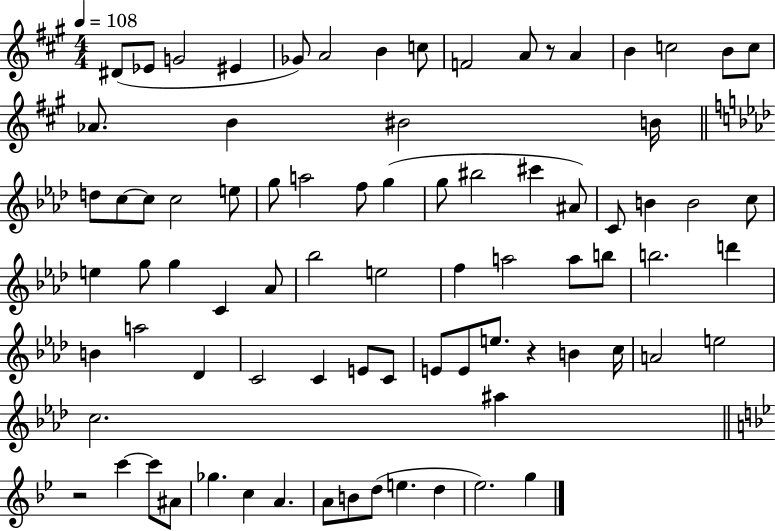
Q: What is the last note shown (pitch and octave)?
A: G5